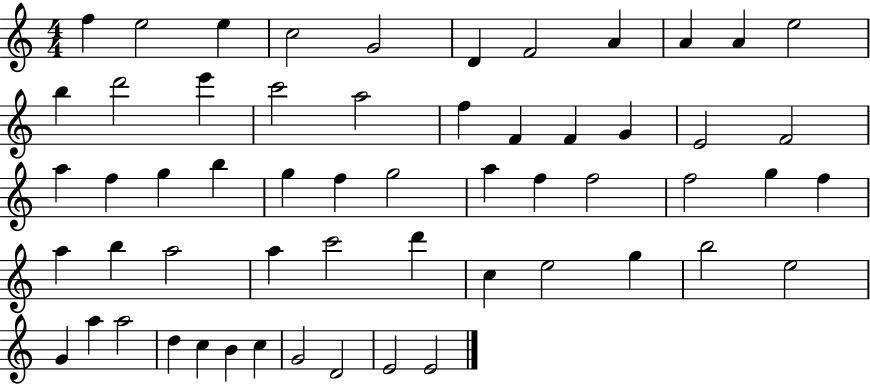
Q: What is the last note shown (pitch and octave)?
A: E4